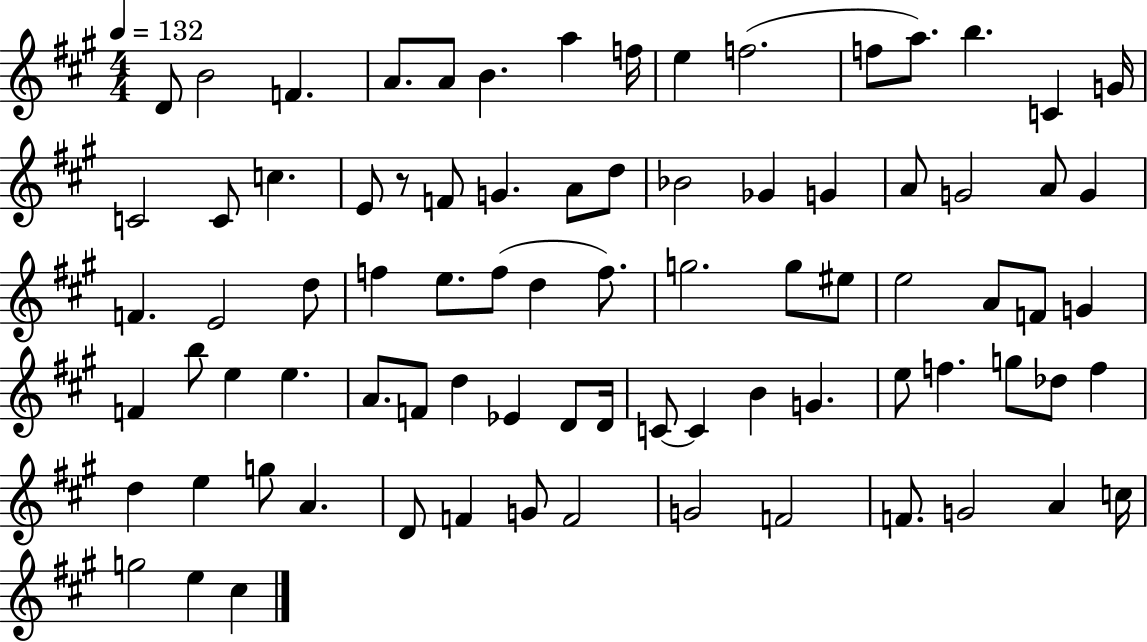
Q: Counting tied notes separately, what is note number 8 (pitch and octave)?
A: F5